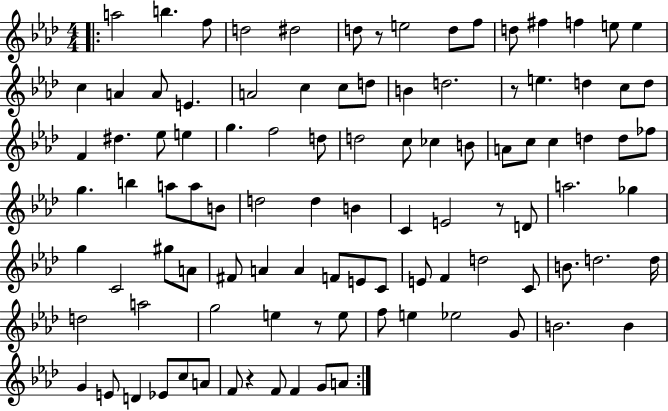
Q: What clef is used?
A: treble